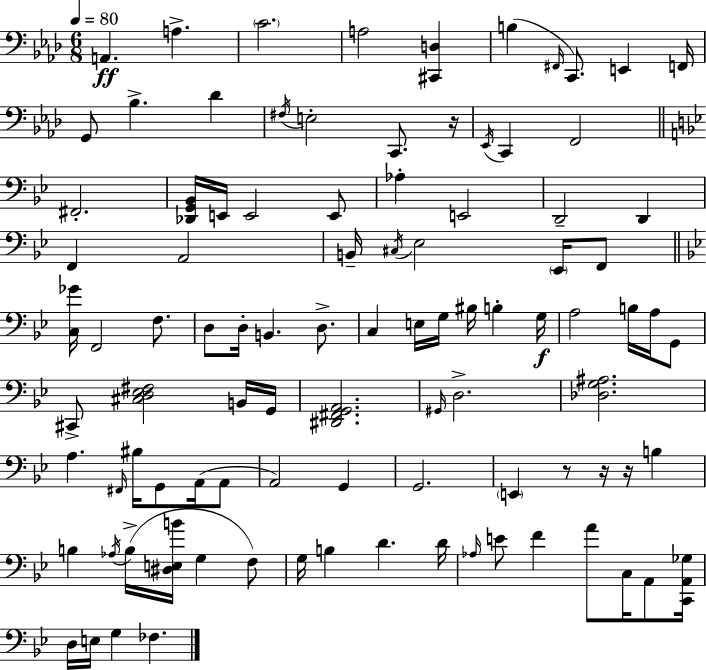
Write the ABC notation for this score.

X:1
T:
M:6/8
L:1/8
Q:1/4=80
K:Ab clef=bass
!ff!=A,,3 !accent!=A,3 | C6 | =A,4 [^C,,=D,]2 | (=B,2 {^F,,/2} C,,3/2) =E,,2 =F,,/2 |
G,, !accent!B,3 D2 | {/^F,/2} .=E,4 C,,3/2 z/2 | {/E,,/2} C,,2 F,,4 ||
K:Bb clef=bass
.^F,,6 | [_D,,G,,B,,]/2 =E,,/2 =E,,4 =E,, | ._A,2 =E,,4 | !tenuto!D,,4 D,,2 |
F,,2 A,,4 | !tenuto!=B,,/2 {/^C,/2} E,4 E,,/2 F,, ||
K:Bb clef=bass
[C,_G]/2 F,,4 F,3/2 | D, .D,/2 =B,,3 !accent!D,3/2 | C,2 =E,/2 G,/2 ^B,/2 .=B,2 !f!G,/2 | A,4 =B,/2 A,/2 G,, |
!accent!^C,, [^C,D,E,^F,]4 =B,,/2 G,,/2 | [^D,,^F,,G,,A,,]6 | {^G,,/2} !accent!D,6 | [_D,G,^A,]6 |
A,3 {^F,,/2} ^B,/2 G,, (A,,/2 A,, | A,,4) G,,2 | G,,6 | =E,,2 z z/2 z/2 =B,2 |
=B,2 {/_A,/2} (!accent!=B,/2 [^D,=E,=B]/2 G,2 F,) | G,/2 =B,2 D3 D/2 | {_A,/2} =E F2 =A C,/2 =A,, [C,,=A,,_G,]/2 | D,/2 =E,/2 G,2 _F,3 |]